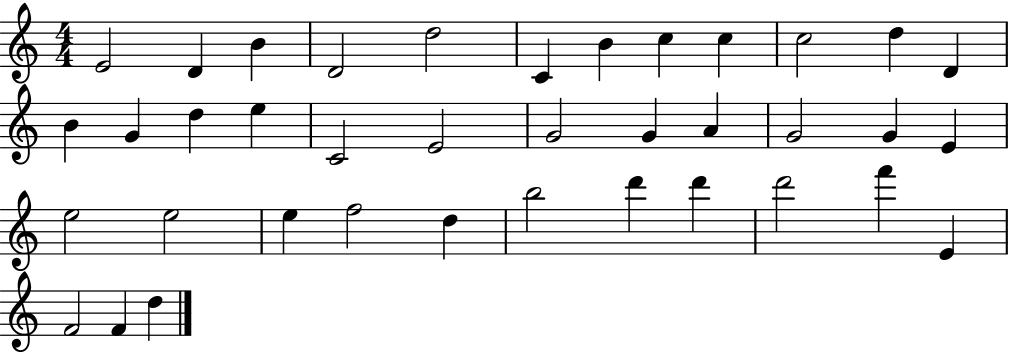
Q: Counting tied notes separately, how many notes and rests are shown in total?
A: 38